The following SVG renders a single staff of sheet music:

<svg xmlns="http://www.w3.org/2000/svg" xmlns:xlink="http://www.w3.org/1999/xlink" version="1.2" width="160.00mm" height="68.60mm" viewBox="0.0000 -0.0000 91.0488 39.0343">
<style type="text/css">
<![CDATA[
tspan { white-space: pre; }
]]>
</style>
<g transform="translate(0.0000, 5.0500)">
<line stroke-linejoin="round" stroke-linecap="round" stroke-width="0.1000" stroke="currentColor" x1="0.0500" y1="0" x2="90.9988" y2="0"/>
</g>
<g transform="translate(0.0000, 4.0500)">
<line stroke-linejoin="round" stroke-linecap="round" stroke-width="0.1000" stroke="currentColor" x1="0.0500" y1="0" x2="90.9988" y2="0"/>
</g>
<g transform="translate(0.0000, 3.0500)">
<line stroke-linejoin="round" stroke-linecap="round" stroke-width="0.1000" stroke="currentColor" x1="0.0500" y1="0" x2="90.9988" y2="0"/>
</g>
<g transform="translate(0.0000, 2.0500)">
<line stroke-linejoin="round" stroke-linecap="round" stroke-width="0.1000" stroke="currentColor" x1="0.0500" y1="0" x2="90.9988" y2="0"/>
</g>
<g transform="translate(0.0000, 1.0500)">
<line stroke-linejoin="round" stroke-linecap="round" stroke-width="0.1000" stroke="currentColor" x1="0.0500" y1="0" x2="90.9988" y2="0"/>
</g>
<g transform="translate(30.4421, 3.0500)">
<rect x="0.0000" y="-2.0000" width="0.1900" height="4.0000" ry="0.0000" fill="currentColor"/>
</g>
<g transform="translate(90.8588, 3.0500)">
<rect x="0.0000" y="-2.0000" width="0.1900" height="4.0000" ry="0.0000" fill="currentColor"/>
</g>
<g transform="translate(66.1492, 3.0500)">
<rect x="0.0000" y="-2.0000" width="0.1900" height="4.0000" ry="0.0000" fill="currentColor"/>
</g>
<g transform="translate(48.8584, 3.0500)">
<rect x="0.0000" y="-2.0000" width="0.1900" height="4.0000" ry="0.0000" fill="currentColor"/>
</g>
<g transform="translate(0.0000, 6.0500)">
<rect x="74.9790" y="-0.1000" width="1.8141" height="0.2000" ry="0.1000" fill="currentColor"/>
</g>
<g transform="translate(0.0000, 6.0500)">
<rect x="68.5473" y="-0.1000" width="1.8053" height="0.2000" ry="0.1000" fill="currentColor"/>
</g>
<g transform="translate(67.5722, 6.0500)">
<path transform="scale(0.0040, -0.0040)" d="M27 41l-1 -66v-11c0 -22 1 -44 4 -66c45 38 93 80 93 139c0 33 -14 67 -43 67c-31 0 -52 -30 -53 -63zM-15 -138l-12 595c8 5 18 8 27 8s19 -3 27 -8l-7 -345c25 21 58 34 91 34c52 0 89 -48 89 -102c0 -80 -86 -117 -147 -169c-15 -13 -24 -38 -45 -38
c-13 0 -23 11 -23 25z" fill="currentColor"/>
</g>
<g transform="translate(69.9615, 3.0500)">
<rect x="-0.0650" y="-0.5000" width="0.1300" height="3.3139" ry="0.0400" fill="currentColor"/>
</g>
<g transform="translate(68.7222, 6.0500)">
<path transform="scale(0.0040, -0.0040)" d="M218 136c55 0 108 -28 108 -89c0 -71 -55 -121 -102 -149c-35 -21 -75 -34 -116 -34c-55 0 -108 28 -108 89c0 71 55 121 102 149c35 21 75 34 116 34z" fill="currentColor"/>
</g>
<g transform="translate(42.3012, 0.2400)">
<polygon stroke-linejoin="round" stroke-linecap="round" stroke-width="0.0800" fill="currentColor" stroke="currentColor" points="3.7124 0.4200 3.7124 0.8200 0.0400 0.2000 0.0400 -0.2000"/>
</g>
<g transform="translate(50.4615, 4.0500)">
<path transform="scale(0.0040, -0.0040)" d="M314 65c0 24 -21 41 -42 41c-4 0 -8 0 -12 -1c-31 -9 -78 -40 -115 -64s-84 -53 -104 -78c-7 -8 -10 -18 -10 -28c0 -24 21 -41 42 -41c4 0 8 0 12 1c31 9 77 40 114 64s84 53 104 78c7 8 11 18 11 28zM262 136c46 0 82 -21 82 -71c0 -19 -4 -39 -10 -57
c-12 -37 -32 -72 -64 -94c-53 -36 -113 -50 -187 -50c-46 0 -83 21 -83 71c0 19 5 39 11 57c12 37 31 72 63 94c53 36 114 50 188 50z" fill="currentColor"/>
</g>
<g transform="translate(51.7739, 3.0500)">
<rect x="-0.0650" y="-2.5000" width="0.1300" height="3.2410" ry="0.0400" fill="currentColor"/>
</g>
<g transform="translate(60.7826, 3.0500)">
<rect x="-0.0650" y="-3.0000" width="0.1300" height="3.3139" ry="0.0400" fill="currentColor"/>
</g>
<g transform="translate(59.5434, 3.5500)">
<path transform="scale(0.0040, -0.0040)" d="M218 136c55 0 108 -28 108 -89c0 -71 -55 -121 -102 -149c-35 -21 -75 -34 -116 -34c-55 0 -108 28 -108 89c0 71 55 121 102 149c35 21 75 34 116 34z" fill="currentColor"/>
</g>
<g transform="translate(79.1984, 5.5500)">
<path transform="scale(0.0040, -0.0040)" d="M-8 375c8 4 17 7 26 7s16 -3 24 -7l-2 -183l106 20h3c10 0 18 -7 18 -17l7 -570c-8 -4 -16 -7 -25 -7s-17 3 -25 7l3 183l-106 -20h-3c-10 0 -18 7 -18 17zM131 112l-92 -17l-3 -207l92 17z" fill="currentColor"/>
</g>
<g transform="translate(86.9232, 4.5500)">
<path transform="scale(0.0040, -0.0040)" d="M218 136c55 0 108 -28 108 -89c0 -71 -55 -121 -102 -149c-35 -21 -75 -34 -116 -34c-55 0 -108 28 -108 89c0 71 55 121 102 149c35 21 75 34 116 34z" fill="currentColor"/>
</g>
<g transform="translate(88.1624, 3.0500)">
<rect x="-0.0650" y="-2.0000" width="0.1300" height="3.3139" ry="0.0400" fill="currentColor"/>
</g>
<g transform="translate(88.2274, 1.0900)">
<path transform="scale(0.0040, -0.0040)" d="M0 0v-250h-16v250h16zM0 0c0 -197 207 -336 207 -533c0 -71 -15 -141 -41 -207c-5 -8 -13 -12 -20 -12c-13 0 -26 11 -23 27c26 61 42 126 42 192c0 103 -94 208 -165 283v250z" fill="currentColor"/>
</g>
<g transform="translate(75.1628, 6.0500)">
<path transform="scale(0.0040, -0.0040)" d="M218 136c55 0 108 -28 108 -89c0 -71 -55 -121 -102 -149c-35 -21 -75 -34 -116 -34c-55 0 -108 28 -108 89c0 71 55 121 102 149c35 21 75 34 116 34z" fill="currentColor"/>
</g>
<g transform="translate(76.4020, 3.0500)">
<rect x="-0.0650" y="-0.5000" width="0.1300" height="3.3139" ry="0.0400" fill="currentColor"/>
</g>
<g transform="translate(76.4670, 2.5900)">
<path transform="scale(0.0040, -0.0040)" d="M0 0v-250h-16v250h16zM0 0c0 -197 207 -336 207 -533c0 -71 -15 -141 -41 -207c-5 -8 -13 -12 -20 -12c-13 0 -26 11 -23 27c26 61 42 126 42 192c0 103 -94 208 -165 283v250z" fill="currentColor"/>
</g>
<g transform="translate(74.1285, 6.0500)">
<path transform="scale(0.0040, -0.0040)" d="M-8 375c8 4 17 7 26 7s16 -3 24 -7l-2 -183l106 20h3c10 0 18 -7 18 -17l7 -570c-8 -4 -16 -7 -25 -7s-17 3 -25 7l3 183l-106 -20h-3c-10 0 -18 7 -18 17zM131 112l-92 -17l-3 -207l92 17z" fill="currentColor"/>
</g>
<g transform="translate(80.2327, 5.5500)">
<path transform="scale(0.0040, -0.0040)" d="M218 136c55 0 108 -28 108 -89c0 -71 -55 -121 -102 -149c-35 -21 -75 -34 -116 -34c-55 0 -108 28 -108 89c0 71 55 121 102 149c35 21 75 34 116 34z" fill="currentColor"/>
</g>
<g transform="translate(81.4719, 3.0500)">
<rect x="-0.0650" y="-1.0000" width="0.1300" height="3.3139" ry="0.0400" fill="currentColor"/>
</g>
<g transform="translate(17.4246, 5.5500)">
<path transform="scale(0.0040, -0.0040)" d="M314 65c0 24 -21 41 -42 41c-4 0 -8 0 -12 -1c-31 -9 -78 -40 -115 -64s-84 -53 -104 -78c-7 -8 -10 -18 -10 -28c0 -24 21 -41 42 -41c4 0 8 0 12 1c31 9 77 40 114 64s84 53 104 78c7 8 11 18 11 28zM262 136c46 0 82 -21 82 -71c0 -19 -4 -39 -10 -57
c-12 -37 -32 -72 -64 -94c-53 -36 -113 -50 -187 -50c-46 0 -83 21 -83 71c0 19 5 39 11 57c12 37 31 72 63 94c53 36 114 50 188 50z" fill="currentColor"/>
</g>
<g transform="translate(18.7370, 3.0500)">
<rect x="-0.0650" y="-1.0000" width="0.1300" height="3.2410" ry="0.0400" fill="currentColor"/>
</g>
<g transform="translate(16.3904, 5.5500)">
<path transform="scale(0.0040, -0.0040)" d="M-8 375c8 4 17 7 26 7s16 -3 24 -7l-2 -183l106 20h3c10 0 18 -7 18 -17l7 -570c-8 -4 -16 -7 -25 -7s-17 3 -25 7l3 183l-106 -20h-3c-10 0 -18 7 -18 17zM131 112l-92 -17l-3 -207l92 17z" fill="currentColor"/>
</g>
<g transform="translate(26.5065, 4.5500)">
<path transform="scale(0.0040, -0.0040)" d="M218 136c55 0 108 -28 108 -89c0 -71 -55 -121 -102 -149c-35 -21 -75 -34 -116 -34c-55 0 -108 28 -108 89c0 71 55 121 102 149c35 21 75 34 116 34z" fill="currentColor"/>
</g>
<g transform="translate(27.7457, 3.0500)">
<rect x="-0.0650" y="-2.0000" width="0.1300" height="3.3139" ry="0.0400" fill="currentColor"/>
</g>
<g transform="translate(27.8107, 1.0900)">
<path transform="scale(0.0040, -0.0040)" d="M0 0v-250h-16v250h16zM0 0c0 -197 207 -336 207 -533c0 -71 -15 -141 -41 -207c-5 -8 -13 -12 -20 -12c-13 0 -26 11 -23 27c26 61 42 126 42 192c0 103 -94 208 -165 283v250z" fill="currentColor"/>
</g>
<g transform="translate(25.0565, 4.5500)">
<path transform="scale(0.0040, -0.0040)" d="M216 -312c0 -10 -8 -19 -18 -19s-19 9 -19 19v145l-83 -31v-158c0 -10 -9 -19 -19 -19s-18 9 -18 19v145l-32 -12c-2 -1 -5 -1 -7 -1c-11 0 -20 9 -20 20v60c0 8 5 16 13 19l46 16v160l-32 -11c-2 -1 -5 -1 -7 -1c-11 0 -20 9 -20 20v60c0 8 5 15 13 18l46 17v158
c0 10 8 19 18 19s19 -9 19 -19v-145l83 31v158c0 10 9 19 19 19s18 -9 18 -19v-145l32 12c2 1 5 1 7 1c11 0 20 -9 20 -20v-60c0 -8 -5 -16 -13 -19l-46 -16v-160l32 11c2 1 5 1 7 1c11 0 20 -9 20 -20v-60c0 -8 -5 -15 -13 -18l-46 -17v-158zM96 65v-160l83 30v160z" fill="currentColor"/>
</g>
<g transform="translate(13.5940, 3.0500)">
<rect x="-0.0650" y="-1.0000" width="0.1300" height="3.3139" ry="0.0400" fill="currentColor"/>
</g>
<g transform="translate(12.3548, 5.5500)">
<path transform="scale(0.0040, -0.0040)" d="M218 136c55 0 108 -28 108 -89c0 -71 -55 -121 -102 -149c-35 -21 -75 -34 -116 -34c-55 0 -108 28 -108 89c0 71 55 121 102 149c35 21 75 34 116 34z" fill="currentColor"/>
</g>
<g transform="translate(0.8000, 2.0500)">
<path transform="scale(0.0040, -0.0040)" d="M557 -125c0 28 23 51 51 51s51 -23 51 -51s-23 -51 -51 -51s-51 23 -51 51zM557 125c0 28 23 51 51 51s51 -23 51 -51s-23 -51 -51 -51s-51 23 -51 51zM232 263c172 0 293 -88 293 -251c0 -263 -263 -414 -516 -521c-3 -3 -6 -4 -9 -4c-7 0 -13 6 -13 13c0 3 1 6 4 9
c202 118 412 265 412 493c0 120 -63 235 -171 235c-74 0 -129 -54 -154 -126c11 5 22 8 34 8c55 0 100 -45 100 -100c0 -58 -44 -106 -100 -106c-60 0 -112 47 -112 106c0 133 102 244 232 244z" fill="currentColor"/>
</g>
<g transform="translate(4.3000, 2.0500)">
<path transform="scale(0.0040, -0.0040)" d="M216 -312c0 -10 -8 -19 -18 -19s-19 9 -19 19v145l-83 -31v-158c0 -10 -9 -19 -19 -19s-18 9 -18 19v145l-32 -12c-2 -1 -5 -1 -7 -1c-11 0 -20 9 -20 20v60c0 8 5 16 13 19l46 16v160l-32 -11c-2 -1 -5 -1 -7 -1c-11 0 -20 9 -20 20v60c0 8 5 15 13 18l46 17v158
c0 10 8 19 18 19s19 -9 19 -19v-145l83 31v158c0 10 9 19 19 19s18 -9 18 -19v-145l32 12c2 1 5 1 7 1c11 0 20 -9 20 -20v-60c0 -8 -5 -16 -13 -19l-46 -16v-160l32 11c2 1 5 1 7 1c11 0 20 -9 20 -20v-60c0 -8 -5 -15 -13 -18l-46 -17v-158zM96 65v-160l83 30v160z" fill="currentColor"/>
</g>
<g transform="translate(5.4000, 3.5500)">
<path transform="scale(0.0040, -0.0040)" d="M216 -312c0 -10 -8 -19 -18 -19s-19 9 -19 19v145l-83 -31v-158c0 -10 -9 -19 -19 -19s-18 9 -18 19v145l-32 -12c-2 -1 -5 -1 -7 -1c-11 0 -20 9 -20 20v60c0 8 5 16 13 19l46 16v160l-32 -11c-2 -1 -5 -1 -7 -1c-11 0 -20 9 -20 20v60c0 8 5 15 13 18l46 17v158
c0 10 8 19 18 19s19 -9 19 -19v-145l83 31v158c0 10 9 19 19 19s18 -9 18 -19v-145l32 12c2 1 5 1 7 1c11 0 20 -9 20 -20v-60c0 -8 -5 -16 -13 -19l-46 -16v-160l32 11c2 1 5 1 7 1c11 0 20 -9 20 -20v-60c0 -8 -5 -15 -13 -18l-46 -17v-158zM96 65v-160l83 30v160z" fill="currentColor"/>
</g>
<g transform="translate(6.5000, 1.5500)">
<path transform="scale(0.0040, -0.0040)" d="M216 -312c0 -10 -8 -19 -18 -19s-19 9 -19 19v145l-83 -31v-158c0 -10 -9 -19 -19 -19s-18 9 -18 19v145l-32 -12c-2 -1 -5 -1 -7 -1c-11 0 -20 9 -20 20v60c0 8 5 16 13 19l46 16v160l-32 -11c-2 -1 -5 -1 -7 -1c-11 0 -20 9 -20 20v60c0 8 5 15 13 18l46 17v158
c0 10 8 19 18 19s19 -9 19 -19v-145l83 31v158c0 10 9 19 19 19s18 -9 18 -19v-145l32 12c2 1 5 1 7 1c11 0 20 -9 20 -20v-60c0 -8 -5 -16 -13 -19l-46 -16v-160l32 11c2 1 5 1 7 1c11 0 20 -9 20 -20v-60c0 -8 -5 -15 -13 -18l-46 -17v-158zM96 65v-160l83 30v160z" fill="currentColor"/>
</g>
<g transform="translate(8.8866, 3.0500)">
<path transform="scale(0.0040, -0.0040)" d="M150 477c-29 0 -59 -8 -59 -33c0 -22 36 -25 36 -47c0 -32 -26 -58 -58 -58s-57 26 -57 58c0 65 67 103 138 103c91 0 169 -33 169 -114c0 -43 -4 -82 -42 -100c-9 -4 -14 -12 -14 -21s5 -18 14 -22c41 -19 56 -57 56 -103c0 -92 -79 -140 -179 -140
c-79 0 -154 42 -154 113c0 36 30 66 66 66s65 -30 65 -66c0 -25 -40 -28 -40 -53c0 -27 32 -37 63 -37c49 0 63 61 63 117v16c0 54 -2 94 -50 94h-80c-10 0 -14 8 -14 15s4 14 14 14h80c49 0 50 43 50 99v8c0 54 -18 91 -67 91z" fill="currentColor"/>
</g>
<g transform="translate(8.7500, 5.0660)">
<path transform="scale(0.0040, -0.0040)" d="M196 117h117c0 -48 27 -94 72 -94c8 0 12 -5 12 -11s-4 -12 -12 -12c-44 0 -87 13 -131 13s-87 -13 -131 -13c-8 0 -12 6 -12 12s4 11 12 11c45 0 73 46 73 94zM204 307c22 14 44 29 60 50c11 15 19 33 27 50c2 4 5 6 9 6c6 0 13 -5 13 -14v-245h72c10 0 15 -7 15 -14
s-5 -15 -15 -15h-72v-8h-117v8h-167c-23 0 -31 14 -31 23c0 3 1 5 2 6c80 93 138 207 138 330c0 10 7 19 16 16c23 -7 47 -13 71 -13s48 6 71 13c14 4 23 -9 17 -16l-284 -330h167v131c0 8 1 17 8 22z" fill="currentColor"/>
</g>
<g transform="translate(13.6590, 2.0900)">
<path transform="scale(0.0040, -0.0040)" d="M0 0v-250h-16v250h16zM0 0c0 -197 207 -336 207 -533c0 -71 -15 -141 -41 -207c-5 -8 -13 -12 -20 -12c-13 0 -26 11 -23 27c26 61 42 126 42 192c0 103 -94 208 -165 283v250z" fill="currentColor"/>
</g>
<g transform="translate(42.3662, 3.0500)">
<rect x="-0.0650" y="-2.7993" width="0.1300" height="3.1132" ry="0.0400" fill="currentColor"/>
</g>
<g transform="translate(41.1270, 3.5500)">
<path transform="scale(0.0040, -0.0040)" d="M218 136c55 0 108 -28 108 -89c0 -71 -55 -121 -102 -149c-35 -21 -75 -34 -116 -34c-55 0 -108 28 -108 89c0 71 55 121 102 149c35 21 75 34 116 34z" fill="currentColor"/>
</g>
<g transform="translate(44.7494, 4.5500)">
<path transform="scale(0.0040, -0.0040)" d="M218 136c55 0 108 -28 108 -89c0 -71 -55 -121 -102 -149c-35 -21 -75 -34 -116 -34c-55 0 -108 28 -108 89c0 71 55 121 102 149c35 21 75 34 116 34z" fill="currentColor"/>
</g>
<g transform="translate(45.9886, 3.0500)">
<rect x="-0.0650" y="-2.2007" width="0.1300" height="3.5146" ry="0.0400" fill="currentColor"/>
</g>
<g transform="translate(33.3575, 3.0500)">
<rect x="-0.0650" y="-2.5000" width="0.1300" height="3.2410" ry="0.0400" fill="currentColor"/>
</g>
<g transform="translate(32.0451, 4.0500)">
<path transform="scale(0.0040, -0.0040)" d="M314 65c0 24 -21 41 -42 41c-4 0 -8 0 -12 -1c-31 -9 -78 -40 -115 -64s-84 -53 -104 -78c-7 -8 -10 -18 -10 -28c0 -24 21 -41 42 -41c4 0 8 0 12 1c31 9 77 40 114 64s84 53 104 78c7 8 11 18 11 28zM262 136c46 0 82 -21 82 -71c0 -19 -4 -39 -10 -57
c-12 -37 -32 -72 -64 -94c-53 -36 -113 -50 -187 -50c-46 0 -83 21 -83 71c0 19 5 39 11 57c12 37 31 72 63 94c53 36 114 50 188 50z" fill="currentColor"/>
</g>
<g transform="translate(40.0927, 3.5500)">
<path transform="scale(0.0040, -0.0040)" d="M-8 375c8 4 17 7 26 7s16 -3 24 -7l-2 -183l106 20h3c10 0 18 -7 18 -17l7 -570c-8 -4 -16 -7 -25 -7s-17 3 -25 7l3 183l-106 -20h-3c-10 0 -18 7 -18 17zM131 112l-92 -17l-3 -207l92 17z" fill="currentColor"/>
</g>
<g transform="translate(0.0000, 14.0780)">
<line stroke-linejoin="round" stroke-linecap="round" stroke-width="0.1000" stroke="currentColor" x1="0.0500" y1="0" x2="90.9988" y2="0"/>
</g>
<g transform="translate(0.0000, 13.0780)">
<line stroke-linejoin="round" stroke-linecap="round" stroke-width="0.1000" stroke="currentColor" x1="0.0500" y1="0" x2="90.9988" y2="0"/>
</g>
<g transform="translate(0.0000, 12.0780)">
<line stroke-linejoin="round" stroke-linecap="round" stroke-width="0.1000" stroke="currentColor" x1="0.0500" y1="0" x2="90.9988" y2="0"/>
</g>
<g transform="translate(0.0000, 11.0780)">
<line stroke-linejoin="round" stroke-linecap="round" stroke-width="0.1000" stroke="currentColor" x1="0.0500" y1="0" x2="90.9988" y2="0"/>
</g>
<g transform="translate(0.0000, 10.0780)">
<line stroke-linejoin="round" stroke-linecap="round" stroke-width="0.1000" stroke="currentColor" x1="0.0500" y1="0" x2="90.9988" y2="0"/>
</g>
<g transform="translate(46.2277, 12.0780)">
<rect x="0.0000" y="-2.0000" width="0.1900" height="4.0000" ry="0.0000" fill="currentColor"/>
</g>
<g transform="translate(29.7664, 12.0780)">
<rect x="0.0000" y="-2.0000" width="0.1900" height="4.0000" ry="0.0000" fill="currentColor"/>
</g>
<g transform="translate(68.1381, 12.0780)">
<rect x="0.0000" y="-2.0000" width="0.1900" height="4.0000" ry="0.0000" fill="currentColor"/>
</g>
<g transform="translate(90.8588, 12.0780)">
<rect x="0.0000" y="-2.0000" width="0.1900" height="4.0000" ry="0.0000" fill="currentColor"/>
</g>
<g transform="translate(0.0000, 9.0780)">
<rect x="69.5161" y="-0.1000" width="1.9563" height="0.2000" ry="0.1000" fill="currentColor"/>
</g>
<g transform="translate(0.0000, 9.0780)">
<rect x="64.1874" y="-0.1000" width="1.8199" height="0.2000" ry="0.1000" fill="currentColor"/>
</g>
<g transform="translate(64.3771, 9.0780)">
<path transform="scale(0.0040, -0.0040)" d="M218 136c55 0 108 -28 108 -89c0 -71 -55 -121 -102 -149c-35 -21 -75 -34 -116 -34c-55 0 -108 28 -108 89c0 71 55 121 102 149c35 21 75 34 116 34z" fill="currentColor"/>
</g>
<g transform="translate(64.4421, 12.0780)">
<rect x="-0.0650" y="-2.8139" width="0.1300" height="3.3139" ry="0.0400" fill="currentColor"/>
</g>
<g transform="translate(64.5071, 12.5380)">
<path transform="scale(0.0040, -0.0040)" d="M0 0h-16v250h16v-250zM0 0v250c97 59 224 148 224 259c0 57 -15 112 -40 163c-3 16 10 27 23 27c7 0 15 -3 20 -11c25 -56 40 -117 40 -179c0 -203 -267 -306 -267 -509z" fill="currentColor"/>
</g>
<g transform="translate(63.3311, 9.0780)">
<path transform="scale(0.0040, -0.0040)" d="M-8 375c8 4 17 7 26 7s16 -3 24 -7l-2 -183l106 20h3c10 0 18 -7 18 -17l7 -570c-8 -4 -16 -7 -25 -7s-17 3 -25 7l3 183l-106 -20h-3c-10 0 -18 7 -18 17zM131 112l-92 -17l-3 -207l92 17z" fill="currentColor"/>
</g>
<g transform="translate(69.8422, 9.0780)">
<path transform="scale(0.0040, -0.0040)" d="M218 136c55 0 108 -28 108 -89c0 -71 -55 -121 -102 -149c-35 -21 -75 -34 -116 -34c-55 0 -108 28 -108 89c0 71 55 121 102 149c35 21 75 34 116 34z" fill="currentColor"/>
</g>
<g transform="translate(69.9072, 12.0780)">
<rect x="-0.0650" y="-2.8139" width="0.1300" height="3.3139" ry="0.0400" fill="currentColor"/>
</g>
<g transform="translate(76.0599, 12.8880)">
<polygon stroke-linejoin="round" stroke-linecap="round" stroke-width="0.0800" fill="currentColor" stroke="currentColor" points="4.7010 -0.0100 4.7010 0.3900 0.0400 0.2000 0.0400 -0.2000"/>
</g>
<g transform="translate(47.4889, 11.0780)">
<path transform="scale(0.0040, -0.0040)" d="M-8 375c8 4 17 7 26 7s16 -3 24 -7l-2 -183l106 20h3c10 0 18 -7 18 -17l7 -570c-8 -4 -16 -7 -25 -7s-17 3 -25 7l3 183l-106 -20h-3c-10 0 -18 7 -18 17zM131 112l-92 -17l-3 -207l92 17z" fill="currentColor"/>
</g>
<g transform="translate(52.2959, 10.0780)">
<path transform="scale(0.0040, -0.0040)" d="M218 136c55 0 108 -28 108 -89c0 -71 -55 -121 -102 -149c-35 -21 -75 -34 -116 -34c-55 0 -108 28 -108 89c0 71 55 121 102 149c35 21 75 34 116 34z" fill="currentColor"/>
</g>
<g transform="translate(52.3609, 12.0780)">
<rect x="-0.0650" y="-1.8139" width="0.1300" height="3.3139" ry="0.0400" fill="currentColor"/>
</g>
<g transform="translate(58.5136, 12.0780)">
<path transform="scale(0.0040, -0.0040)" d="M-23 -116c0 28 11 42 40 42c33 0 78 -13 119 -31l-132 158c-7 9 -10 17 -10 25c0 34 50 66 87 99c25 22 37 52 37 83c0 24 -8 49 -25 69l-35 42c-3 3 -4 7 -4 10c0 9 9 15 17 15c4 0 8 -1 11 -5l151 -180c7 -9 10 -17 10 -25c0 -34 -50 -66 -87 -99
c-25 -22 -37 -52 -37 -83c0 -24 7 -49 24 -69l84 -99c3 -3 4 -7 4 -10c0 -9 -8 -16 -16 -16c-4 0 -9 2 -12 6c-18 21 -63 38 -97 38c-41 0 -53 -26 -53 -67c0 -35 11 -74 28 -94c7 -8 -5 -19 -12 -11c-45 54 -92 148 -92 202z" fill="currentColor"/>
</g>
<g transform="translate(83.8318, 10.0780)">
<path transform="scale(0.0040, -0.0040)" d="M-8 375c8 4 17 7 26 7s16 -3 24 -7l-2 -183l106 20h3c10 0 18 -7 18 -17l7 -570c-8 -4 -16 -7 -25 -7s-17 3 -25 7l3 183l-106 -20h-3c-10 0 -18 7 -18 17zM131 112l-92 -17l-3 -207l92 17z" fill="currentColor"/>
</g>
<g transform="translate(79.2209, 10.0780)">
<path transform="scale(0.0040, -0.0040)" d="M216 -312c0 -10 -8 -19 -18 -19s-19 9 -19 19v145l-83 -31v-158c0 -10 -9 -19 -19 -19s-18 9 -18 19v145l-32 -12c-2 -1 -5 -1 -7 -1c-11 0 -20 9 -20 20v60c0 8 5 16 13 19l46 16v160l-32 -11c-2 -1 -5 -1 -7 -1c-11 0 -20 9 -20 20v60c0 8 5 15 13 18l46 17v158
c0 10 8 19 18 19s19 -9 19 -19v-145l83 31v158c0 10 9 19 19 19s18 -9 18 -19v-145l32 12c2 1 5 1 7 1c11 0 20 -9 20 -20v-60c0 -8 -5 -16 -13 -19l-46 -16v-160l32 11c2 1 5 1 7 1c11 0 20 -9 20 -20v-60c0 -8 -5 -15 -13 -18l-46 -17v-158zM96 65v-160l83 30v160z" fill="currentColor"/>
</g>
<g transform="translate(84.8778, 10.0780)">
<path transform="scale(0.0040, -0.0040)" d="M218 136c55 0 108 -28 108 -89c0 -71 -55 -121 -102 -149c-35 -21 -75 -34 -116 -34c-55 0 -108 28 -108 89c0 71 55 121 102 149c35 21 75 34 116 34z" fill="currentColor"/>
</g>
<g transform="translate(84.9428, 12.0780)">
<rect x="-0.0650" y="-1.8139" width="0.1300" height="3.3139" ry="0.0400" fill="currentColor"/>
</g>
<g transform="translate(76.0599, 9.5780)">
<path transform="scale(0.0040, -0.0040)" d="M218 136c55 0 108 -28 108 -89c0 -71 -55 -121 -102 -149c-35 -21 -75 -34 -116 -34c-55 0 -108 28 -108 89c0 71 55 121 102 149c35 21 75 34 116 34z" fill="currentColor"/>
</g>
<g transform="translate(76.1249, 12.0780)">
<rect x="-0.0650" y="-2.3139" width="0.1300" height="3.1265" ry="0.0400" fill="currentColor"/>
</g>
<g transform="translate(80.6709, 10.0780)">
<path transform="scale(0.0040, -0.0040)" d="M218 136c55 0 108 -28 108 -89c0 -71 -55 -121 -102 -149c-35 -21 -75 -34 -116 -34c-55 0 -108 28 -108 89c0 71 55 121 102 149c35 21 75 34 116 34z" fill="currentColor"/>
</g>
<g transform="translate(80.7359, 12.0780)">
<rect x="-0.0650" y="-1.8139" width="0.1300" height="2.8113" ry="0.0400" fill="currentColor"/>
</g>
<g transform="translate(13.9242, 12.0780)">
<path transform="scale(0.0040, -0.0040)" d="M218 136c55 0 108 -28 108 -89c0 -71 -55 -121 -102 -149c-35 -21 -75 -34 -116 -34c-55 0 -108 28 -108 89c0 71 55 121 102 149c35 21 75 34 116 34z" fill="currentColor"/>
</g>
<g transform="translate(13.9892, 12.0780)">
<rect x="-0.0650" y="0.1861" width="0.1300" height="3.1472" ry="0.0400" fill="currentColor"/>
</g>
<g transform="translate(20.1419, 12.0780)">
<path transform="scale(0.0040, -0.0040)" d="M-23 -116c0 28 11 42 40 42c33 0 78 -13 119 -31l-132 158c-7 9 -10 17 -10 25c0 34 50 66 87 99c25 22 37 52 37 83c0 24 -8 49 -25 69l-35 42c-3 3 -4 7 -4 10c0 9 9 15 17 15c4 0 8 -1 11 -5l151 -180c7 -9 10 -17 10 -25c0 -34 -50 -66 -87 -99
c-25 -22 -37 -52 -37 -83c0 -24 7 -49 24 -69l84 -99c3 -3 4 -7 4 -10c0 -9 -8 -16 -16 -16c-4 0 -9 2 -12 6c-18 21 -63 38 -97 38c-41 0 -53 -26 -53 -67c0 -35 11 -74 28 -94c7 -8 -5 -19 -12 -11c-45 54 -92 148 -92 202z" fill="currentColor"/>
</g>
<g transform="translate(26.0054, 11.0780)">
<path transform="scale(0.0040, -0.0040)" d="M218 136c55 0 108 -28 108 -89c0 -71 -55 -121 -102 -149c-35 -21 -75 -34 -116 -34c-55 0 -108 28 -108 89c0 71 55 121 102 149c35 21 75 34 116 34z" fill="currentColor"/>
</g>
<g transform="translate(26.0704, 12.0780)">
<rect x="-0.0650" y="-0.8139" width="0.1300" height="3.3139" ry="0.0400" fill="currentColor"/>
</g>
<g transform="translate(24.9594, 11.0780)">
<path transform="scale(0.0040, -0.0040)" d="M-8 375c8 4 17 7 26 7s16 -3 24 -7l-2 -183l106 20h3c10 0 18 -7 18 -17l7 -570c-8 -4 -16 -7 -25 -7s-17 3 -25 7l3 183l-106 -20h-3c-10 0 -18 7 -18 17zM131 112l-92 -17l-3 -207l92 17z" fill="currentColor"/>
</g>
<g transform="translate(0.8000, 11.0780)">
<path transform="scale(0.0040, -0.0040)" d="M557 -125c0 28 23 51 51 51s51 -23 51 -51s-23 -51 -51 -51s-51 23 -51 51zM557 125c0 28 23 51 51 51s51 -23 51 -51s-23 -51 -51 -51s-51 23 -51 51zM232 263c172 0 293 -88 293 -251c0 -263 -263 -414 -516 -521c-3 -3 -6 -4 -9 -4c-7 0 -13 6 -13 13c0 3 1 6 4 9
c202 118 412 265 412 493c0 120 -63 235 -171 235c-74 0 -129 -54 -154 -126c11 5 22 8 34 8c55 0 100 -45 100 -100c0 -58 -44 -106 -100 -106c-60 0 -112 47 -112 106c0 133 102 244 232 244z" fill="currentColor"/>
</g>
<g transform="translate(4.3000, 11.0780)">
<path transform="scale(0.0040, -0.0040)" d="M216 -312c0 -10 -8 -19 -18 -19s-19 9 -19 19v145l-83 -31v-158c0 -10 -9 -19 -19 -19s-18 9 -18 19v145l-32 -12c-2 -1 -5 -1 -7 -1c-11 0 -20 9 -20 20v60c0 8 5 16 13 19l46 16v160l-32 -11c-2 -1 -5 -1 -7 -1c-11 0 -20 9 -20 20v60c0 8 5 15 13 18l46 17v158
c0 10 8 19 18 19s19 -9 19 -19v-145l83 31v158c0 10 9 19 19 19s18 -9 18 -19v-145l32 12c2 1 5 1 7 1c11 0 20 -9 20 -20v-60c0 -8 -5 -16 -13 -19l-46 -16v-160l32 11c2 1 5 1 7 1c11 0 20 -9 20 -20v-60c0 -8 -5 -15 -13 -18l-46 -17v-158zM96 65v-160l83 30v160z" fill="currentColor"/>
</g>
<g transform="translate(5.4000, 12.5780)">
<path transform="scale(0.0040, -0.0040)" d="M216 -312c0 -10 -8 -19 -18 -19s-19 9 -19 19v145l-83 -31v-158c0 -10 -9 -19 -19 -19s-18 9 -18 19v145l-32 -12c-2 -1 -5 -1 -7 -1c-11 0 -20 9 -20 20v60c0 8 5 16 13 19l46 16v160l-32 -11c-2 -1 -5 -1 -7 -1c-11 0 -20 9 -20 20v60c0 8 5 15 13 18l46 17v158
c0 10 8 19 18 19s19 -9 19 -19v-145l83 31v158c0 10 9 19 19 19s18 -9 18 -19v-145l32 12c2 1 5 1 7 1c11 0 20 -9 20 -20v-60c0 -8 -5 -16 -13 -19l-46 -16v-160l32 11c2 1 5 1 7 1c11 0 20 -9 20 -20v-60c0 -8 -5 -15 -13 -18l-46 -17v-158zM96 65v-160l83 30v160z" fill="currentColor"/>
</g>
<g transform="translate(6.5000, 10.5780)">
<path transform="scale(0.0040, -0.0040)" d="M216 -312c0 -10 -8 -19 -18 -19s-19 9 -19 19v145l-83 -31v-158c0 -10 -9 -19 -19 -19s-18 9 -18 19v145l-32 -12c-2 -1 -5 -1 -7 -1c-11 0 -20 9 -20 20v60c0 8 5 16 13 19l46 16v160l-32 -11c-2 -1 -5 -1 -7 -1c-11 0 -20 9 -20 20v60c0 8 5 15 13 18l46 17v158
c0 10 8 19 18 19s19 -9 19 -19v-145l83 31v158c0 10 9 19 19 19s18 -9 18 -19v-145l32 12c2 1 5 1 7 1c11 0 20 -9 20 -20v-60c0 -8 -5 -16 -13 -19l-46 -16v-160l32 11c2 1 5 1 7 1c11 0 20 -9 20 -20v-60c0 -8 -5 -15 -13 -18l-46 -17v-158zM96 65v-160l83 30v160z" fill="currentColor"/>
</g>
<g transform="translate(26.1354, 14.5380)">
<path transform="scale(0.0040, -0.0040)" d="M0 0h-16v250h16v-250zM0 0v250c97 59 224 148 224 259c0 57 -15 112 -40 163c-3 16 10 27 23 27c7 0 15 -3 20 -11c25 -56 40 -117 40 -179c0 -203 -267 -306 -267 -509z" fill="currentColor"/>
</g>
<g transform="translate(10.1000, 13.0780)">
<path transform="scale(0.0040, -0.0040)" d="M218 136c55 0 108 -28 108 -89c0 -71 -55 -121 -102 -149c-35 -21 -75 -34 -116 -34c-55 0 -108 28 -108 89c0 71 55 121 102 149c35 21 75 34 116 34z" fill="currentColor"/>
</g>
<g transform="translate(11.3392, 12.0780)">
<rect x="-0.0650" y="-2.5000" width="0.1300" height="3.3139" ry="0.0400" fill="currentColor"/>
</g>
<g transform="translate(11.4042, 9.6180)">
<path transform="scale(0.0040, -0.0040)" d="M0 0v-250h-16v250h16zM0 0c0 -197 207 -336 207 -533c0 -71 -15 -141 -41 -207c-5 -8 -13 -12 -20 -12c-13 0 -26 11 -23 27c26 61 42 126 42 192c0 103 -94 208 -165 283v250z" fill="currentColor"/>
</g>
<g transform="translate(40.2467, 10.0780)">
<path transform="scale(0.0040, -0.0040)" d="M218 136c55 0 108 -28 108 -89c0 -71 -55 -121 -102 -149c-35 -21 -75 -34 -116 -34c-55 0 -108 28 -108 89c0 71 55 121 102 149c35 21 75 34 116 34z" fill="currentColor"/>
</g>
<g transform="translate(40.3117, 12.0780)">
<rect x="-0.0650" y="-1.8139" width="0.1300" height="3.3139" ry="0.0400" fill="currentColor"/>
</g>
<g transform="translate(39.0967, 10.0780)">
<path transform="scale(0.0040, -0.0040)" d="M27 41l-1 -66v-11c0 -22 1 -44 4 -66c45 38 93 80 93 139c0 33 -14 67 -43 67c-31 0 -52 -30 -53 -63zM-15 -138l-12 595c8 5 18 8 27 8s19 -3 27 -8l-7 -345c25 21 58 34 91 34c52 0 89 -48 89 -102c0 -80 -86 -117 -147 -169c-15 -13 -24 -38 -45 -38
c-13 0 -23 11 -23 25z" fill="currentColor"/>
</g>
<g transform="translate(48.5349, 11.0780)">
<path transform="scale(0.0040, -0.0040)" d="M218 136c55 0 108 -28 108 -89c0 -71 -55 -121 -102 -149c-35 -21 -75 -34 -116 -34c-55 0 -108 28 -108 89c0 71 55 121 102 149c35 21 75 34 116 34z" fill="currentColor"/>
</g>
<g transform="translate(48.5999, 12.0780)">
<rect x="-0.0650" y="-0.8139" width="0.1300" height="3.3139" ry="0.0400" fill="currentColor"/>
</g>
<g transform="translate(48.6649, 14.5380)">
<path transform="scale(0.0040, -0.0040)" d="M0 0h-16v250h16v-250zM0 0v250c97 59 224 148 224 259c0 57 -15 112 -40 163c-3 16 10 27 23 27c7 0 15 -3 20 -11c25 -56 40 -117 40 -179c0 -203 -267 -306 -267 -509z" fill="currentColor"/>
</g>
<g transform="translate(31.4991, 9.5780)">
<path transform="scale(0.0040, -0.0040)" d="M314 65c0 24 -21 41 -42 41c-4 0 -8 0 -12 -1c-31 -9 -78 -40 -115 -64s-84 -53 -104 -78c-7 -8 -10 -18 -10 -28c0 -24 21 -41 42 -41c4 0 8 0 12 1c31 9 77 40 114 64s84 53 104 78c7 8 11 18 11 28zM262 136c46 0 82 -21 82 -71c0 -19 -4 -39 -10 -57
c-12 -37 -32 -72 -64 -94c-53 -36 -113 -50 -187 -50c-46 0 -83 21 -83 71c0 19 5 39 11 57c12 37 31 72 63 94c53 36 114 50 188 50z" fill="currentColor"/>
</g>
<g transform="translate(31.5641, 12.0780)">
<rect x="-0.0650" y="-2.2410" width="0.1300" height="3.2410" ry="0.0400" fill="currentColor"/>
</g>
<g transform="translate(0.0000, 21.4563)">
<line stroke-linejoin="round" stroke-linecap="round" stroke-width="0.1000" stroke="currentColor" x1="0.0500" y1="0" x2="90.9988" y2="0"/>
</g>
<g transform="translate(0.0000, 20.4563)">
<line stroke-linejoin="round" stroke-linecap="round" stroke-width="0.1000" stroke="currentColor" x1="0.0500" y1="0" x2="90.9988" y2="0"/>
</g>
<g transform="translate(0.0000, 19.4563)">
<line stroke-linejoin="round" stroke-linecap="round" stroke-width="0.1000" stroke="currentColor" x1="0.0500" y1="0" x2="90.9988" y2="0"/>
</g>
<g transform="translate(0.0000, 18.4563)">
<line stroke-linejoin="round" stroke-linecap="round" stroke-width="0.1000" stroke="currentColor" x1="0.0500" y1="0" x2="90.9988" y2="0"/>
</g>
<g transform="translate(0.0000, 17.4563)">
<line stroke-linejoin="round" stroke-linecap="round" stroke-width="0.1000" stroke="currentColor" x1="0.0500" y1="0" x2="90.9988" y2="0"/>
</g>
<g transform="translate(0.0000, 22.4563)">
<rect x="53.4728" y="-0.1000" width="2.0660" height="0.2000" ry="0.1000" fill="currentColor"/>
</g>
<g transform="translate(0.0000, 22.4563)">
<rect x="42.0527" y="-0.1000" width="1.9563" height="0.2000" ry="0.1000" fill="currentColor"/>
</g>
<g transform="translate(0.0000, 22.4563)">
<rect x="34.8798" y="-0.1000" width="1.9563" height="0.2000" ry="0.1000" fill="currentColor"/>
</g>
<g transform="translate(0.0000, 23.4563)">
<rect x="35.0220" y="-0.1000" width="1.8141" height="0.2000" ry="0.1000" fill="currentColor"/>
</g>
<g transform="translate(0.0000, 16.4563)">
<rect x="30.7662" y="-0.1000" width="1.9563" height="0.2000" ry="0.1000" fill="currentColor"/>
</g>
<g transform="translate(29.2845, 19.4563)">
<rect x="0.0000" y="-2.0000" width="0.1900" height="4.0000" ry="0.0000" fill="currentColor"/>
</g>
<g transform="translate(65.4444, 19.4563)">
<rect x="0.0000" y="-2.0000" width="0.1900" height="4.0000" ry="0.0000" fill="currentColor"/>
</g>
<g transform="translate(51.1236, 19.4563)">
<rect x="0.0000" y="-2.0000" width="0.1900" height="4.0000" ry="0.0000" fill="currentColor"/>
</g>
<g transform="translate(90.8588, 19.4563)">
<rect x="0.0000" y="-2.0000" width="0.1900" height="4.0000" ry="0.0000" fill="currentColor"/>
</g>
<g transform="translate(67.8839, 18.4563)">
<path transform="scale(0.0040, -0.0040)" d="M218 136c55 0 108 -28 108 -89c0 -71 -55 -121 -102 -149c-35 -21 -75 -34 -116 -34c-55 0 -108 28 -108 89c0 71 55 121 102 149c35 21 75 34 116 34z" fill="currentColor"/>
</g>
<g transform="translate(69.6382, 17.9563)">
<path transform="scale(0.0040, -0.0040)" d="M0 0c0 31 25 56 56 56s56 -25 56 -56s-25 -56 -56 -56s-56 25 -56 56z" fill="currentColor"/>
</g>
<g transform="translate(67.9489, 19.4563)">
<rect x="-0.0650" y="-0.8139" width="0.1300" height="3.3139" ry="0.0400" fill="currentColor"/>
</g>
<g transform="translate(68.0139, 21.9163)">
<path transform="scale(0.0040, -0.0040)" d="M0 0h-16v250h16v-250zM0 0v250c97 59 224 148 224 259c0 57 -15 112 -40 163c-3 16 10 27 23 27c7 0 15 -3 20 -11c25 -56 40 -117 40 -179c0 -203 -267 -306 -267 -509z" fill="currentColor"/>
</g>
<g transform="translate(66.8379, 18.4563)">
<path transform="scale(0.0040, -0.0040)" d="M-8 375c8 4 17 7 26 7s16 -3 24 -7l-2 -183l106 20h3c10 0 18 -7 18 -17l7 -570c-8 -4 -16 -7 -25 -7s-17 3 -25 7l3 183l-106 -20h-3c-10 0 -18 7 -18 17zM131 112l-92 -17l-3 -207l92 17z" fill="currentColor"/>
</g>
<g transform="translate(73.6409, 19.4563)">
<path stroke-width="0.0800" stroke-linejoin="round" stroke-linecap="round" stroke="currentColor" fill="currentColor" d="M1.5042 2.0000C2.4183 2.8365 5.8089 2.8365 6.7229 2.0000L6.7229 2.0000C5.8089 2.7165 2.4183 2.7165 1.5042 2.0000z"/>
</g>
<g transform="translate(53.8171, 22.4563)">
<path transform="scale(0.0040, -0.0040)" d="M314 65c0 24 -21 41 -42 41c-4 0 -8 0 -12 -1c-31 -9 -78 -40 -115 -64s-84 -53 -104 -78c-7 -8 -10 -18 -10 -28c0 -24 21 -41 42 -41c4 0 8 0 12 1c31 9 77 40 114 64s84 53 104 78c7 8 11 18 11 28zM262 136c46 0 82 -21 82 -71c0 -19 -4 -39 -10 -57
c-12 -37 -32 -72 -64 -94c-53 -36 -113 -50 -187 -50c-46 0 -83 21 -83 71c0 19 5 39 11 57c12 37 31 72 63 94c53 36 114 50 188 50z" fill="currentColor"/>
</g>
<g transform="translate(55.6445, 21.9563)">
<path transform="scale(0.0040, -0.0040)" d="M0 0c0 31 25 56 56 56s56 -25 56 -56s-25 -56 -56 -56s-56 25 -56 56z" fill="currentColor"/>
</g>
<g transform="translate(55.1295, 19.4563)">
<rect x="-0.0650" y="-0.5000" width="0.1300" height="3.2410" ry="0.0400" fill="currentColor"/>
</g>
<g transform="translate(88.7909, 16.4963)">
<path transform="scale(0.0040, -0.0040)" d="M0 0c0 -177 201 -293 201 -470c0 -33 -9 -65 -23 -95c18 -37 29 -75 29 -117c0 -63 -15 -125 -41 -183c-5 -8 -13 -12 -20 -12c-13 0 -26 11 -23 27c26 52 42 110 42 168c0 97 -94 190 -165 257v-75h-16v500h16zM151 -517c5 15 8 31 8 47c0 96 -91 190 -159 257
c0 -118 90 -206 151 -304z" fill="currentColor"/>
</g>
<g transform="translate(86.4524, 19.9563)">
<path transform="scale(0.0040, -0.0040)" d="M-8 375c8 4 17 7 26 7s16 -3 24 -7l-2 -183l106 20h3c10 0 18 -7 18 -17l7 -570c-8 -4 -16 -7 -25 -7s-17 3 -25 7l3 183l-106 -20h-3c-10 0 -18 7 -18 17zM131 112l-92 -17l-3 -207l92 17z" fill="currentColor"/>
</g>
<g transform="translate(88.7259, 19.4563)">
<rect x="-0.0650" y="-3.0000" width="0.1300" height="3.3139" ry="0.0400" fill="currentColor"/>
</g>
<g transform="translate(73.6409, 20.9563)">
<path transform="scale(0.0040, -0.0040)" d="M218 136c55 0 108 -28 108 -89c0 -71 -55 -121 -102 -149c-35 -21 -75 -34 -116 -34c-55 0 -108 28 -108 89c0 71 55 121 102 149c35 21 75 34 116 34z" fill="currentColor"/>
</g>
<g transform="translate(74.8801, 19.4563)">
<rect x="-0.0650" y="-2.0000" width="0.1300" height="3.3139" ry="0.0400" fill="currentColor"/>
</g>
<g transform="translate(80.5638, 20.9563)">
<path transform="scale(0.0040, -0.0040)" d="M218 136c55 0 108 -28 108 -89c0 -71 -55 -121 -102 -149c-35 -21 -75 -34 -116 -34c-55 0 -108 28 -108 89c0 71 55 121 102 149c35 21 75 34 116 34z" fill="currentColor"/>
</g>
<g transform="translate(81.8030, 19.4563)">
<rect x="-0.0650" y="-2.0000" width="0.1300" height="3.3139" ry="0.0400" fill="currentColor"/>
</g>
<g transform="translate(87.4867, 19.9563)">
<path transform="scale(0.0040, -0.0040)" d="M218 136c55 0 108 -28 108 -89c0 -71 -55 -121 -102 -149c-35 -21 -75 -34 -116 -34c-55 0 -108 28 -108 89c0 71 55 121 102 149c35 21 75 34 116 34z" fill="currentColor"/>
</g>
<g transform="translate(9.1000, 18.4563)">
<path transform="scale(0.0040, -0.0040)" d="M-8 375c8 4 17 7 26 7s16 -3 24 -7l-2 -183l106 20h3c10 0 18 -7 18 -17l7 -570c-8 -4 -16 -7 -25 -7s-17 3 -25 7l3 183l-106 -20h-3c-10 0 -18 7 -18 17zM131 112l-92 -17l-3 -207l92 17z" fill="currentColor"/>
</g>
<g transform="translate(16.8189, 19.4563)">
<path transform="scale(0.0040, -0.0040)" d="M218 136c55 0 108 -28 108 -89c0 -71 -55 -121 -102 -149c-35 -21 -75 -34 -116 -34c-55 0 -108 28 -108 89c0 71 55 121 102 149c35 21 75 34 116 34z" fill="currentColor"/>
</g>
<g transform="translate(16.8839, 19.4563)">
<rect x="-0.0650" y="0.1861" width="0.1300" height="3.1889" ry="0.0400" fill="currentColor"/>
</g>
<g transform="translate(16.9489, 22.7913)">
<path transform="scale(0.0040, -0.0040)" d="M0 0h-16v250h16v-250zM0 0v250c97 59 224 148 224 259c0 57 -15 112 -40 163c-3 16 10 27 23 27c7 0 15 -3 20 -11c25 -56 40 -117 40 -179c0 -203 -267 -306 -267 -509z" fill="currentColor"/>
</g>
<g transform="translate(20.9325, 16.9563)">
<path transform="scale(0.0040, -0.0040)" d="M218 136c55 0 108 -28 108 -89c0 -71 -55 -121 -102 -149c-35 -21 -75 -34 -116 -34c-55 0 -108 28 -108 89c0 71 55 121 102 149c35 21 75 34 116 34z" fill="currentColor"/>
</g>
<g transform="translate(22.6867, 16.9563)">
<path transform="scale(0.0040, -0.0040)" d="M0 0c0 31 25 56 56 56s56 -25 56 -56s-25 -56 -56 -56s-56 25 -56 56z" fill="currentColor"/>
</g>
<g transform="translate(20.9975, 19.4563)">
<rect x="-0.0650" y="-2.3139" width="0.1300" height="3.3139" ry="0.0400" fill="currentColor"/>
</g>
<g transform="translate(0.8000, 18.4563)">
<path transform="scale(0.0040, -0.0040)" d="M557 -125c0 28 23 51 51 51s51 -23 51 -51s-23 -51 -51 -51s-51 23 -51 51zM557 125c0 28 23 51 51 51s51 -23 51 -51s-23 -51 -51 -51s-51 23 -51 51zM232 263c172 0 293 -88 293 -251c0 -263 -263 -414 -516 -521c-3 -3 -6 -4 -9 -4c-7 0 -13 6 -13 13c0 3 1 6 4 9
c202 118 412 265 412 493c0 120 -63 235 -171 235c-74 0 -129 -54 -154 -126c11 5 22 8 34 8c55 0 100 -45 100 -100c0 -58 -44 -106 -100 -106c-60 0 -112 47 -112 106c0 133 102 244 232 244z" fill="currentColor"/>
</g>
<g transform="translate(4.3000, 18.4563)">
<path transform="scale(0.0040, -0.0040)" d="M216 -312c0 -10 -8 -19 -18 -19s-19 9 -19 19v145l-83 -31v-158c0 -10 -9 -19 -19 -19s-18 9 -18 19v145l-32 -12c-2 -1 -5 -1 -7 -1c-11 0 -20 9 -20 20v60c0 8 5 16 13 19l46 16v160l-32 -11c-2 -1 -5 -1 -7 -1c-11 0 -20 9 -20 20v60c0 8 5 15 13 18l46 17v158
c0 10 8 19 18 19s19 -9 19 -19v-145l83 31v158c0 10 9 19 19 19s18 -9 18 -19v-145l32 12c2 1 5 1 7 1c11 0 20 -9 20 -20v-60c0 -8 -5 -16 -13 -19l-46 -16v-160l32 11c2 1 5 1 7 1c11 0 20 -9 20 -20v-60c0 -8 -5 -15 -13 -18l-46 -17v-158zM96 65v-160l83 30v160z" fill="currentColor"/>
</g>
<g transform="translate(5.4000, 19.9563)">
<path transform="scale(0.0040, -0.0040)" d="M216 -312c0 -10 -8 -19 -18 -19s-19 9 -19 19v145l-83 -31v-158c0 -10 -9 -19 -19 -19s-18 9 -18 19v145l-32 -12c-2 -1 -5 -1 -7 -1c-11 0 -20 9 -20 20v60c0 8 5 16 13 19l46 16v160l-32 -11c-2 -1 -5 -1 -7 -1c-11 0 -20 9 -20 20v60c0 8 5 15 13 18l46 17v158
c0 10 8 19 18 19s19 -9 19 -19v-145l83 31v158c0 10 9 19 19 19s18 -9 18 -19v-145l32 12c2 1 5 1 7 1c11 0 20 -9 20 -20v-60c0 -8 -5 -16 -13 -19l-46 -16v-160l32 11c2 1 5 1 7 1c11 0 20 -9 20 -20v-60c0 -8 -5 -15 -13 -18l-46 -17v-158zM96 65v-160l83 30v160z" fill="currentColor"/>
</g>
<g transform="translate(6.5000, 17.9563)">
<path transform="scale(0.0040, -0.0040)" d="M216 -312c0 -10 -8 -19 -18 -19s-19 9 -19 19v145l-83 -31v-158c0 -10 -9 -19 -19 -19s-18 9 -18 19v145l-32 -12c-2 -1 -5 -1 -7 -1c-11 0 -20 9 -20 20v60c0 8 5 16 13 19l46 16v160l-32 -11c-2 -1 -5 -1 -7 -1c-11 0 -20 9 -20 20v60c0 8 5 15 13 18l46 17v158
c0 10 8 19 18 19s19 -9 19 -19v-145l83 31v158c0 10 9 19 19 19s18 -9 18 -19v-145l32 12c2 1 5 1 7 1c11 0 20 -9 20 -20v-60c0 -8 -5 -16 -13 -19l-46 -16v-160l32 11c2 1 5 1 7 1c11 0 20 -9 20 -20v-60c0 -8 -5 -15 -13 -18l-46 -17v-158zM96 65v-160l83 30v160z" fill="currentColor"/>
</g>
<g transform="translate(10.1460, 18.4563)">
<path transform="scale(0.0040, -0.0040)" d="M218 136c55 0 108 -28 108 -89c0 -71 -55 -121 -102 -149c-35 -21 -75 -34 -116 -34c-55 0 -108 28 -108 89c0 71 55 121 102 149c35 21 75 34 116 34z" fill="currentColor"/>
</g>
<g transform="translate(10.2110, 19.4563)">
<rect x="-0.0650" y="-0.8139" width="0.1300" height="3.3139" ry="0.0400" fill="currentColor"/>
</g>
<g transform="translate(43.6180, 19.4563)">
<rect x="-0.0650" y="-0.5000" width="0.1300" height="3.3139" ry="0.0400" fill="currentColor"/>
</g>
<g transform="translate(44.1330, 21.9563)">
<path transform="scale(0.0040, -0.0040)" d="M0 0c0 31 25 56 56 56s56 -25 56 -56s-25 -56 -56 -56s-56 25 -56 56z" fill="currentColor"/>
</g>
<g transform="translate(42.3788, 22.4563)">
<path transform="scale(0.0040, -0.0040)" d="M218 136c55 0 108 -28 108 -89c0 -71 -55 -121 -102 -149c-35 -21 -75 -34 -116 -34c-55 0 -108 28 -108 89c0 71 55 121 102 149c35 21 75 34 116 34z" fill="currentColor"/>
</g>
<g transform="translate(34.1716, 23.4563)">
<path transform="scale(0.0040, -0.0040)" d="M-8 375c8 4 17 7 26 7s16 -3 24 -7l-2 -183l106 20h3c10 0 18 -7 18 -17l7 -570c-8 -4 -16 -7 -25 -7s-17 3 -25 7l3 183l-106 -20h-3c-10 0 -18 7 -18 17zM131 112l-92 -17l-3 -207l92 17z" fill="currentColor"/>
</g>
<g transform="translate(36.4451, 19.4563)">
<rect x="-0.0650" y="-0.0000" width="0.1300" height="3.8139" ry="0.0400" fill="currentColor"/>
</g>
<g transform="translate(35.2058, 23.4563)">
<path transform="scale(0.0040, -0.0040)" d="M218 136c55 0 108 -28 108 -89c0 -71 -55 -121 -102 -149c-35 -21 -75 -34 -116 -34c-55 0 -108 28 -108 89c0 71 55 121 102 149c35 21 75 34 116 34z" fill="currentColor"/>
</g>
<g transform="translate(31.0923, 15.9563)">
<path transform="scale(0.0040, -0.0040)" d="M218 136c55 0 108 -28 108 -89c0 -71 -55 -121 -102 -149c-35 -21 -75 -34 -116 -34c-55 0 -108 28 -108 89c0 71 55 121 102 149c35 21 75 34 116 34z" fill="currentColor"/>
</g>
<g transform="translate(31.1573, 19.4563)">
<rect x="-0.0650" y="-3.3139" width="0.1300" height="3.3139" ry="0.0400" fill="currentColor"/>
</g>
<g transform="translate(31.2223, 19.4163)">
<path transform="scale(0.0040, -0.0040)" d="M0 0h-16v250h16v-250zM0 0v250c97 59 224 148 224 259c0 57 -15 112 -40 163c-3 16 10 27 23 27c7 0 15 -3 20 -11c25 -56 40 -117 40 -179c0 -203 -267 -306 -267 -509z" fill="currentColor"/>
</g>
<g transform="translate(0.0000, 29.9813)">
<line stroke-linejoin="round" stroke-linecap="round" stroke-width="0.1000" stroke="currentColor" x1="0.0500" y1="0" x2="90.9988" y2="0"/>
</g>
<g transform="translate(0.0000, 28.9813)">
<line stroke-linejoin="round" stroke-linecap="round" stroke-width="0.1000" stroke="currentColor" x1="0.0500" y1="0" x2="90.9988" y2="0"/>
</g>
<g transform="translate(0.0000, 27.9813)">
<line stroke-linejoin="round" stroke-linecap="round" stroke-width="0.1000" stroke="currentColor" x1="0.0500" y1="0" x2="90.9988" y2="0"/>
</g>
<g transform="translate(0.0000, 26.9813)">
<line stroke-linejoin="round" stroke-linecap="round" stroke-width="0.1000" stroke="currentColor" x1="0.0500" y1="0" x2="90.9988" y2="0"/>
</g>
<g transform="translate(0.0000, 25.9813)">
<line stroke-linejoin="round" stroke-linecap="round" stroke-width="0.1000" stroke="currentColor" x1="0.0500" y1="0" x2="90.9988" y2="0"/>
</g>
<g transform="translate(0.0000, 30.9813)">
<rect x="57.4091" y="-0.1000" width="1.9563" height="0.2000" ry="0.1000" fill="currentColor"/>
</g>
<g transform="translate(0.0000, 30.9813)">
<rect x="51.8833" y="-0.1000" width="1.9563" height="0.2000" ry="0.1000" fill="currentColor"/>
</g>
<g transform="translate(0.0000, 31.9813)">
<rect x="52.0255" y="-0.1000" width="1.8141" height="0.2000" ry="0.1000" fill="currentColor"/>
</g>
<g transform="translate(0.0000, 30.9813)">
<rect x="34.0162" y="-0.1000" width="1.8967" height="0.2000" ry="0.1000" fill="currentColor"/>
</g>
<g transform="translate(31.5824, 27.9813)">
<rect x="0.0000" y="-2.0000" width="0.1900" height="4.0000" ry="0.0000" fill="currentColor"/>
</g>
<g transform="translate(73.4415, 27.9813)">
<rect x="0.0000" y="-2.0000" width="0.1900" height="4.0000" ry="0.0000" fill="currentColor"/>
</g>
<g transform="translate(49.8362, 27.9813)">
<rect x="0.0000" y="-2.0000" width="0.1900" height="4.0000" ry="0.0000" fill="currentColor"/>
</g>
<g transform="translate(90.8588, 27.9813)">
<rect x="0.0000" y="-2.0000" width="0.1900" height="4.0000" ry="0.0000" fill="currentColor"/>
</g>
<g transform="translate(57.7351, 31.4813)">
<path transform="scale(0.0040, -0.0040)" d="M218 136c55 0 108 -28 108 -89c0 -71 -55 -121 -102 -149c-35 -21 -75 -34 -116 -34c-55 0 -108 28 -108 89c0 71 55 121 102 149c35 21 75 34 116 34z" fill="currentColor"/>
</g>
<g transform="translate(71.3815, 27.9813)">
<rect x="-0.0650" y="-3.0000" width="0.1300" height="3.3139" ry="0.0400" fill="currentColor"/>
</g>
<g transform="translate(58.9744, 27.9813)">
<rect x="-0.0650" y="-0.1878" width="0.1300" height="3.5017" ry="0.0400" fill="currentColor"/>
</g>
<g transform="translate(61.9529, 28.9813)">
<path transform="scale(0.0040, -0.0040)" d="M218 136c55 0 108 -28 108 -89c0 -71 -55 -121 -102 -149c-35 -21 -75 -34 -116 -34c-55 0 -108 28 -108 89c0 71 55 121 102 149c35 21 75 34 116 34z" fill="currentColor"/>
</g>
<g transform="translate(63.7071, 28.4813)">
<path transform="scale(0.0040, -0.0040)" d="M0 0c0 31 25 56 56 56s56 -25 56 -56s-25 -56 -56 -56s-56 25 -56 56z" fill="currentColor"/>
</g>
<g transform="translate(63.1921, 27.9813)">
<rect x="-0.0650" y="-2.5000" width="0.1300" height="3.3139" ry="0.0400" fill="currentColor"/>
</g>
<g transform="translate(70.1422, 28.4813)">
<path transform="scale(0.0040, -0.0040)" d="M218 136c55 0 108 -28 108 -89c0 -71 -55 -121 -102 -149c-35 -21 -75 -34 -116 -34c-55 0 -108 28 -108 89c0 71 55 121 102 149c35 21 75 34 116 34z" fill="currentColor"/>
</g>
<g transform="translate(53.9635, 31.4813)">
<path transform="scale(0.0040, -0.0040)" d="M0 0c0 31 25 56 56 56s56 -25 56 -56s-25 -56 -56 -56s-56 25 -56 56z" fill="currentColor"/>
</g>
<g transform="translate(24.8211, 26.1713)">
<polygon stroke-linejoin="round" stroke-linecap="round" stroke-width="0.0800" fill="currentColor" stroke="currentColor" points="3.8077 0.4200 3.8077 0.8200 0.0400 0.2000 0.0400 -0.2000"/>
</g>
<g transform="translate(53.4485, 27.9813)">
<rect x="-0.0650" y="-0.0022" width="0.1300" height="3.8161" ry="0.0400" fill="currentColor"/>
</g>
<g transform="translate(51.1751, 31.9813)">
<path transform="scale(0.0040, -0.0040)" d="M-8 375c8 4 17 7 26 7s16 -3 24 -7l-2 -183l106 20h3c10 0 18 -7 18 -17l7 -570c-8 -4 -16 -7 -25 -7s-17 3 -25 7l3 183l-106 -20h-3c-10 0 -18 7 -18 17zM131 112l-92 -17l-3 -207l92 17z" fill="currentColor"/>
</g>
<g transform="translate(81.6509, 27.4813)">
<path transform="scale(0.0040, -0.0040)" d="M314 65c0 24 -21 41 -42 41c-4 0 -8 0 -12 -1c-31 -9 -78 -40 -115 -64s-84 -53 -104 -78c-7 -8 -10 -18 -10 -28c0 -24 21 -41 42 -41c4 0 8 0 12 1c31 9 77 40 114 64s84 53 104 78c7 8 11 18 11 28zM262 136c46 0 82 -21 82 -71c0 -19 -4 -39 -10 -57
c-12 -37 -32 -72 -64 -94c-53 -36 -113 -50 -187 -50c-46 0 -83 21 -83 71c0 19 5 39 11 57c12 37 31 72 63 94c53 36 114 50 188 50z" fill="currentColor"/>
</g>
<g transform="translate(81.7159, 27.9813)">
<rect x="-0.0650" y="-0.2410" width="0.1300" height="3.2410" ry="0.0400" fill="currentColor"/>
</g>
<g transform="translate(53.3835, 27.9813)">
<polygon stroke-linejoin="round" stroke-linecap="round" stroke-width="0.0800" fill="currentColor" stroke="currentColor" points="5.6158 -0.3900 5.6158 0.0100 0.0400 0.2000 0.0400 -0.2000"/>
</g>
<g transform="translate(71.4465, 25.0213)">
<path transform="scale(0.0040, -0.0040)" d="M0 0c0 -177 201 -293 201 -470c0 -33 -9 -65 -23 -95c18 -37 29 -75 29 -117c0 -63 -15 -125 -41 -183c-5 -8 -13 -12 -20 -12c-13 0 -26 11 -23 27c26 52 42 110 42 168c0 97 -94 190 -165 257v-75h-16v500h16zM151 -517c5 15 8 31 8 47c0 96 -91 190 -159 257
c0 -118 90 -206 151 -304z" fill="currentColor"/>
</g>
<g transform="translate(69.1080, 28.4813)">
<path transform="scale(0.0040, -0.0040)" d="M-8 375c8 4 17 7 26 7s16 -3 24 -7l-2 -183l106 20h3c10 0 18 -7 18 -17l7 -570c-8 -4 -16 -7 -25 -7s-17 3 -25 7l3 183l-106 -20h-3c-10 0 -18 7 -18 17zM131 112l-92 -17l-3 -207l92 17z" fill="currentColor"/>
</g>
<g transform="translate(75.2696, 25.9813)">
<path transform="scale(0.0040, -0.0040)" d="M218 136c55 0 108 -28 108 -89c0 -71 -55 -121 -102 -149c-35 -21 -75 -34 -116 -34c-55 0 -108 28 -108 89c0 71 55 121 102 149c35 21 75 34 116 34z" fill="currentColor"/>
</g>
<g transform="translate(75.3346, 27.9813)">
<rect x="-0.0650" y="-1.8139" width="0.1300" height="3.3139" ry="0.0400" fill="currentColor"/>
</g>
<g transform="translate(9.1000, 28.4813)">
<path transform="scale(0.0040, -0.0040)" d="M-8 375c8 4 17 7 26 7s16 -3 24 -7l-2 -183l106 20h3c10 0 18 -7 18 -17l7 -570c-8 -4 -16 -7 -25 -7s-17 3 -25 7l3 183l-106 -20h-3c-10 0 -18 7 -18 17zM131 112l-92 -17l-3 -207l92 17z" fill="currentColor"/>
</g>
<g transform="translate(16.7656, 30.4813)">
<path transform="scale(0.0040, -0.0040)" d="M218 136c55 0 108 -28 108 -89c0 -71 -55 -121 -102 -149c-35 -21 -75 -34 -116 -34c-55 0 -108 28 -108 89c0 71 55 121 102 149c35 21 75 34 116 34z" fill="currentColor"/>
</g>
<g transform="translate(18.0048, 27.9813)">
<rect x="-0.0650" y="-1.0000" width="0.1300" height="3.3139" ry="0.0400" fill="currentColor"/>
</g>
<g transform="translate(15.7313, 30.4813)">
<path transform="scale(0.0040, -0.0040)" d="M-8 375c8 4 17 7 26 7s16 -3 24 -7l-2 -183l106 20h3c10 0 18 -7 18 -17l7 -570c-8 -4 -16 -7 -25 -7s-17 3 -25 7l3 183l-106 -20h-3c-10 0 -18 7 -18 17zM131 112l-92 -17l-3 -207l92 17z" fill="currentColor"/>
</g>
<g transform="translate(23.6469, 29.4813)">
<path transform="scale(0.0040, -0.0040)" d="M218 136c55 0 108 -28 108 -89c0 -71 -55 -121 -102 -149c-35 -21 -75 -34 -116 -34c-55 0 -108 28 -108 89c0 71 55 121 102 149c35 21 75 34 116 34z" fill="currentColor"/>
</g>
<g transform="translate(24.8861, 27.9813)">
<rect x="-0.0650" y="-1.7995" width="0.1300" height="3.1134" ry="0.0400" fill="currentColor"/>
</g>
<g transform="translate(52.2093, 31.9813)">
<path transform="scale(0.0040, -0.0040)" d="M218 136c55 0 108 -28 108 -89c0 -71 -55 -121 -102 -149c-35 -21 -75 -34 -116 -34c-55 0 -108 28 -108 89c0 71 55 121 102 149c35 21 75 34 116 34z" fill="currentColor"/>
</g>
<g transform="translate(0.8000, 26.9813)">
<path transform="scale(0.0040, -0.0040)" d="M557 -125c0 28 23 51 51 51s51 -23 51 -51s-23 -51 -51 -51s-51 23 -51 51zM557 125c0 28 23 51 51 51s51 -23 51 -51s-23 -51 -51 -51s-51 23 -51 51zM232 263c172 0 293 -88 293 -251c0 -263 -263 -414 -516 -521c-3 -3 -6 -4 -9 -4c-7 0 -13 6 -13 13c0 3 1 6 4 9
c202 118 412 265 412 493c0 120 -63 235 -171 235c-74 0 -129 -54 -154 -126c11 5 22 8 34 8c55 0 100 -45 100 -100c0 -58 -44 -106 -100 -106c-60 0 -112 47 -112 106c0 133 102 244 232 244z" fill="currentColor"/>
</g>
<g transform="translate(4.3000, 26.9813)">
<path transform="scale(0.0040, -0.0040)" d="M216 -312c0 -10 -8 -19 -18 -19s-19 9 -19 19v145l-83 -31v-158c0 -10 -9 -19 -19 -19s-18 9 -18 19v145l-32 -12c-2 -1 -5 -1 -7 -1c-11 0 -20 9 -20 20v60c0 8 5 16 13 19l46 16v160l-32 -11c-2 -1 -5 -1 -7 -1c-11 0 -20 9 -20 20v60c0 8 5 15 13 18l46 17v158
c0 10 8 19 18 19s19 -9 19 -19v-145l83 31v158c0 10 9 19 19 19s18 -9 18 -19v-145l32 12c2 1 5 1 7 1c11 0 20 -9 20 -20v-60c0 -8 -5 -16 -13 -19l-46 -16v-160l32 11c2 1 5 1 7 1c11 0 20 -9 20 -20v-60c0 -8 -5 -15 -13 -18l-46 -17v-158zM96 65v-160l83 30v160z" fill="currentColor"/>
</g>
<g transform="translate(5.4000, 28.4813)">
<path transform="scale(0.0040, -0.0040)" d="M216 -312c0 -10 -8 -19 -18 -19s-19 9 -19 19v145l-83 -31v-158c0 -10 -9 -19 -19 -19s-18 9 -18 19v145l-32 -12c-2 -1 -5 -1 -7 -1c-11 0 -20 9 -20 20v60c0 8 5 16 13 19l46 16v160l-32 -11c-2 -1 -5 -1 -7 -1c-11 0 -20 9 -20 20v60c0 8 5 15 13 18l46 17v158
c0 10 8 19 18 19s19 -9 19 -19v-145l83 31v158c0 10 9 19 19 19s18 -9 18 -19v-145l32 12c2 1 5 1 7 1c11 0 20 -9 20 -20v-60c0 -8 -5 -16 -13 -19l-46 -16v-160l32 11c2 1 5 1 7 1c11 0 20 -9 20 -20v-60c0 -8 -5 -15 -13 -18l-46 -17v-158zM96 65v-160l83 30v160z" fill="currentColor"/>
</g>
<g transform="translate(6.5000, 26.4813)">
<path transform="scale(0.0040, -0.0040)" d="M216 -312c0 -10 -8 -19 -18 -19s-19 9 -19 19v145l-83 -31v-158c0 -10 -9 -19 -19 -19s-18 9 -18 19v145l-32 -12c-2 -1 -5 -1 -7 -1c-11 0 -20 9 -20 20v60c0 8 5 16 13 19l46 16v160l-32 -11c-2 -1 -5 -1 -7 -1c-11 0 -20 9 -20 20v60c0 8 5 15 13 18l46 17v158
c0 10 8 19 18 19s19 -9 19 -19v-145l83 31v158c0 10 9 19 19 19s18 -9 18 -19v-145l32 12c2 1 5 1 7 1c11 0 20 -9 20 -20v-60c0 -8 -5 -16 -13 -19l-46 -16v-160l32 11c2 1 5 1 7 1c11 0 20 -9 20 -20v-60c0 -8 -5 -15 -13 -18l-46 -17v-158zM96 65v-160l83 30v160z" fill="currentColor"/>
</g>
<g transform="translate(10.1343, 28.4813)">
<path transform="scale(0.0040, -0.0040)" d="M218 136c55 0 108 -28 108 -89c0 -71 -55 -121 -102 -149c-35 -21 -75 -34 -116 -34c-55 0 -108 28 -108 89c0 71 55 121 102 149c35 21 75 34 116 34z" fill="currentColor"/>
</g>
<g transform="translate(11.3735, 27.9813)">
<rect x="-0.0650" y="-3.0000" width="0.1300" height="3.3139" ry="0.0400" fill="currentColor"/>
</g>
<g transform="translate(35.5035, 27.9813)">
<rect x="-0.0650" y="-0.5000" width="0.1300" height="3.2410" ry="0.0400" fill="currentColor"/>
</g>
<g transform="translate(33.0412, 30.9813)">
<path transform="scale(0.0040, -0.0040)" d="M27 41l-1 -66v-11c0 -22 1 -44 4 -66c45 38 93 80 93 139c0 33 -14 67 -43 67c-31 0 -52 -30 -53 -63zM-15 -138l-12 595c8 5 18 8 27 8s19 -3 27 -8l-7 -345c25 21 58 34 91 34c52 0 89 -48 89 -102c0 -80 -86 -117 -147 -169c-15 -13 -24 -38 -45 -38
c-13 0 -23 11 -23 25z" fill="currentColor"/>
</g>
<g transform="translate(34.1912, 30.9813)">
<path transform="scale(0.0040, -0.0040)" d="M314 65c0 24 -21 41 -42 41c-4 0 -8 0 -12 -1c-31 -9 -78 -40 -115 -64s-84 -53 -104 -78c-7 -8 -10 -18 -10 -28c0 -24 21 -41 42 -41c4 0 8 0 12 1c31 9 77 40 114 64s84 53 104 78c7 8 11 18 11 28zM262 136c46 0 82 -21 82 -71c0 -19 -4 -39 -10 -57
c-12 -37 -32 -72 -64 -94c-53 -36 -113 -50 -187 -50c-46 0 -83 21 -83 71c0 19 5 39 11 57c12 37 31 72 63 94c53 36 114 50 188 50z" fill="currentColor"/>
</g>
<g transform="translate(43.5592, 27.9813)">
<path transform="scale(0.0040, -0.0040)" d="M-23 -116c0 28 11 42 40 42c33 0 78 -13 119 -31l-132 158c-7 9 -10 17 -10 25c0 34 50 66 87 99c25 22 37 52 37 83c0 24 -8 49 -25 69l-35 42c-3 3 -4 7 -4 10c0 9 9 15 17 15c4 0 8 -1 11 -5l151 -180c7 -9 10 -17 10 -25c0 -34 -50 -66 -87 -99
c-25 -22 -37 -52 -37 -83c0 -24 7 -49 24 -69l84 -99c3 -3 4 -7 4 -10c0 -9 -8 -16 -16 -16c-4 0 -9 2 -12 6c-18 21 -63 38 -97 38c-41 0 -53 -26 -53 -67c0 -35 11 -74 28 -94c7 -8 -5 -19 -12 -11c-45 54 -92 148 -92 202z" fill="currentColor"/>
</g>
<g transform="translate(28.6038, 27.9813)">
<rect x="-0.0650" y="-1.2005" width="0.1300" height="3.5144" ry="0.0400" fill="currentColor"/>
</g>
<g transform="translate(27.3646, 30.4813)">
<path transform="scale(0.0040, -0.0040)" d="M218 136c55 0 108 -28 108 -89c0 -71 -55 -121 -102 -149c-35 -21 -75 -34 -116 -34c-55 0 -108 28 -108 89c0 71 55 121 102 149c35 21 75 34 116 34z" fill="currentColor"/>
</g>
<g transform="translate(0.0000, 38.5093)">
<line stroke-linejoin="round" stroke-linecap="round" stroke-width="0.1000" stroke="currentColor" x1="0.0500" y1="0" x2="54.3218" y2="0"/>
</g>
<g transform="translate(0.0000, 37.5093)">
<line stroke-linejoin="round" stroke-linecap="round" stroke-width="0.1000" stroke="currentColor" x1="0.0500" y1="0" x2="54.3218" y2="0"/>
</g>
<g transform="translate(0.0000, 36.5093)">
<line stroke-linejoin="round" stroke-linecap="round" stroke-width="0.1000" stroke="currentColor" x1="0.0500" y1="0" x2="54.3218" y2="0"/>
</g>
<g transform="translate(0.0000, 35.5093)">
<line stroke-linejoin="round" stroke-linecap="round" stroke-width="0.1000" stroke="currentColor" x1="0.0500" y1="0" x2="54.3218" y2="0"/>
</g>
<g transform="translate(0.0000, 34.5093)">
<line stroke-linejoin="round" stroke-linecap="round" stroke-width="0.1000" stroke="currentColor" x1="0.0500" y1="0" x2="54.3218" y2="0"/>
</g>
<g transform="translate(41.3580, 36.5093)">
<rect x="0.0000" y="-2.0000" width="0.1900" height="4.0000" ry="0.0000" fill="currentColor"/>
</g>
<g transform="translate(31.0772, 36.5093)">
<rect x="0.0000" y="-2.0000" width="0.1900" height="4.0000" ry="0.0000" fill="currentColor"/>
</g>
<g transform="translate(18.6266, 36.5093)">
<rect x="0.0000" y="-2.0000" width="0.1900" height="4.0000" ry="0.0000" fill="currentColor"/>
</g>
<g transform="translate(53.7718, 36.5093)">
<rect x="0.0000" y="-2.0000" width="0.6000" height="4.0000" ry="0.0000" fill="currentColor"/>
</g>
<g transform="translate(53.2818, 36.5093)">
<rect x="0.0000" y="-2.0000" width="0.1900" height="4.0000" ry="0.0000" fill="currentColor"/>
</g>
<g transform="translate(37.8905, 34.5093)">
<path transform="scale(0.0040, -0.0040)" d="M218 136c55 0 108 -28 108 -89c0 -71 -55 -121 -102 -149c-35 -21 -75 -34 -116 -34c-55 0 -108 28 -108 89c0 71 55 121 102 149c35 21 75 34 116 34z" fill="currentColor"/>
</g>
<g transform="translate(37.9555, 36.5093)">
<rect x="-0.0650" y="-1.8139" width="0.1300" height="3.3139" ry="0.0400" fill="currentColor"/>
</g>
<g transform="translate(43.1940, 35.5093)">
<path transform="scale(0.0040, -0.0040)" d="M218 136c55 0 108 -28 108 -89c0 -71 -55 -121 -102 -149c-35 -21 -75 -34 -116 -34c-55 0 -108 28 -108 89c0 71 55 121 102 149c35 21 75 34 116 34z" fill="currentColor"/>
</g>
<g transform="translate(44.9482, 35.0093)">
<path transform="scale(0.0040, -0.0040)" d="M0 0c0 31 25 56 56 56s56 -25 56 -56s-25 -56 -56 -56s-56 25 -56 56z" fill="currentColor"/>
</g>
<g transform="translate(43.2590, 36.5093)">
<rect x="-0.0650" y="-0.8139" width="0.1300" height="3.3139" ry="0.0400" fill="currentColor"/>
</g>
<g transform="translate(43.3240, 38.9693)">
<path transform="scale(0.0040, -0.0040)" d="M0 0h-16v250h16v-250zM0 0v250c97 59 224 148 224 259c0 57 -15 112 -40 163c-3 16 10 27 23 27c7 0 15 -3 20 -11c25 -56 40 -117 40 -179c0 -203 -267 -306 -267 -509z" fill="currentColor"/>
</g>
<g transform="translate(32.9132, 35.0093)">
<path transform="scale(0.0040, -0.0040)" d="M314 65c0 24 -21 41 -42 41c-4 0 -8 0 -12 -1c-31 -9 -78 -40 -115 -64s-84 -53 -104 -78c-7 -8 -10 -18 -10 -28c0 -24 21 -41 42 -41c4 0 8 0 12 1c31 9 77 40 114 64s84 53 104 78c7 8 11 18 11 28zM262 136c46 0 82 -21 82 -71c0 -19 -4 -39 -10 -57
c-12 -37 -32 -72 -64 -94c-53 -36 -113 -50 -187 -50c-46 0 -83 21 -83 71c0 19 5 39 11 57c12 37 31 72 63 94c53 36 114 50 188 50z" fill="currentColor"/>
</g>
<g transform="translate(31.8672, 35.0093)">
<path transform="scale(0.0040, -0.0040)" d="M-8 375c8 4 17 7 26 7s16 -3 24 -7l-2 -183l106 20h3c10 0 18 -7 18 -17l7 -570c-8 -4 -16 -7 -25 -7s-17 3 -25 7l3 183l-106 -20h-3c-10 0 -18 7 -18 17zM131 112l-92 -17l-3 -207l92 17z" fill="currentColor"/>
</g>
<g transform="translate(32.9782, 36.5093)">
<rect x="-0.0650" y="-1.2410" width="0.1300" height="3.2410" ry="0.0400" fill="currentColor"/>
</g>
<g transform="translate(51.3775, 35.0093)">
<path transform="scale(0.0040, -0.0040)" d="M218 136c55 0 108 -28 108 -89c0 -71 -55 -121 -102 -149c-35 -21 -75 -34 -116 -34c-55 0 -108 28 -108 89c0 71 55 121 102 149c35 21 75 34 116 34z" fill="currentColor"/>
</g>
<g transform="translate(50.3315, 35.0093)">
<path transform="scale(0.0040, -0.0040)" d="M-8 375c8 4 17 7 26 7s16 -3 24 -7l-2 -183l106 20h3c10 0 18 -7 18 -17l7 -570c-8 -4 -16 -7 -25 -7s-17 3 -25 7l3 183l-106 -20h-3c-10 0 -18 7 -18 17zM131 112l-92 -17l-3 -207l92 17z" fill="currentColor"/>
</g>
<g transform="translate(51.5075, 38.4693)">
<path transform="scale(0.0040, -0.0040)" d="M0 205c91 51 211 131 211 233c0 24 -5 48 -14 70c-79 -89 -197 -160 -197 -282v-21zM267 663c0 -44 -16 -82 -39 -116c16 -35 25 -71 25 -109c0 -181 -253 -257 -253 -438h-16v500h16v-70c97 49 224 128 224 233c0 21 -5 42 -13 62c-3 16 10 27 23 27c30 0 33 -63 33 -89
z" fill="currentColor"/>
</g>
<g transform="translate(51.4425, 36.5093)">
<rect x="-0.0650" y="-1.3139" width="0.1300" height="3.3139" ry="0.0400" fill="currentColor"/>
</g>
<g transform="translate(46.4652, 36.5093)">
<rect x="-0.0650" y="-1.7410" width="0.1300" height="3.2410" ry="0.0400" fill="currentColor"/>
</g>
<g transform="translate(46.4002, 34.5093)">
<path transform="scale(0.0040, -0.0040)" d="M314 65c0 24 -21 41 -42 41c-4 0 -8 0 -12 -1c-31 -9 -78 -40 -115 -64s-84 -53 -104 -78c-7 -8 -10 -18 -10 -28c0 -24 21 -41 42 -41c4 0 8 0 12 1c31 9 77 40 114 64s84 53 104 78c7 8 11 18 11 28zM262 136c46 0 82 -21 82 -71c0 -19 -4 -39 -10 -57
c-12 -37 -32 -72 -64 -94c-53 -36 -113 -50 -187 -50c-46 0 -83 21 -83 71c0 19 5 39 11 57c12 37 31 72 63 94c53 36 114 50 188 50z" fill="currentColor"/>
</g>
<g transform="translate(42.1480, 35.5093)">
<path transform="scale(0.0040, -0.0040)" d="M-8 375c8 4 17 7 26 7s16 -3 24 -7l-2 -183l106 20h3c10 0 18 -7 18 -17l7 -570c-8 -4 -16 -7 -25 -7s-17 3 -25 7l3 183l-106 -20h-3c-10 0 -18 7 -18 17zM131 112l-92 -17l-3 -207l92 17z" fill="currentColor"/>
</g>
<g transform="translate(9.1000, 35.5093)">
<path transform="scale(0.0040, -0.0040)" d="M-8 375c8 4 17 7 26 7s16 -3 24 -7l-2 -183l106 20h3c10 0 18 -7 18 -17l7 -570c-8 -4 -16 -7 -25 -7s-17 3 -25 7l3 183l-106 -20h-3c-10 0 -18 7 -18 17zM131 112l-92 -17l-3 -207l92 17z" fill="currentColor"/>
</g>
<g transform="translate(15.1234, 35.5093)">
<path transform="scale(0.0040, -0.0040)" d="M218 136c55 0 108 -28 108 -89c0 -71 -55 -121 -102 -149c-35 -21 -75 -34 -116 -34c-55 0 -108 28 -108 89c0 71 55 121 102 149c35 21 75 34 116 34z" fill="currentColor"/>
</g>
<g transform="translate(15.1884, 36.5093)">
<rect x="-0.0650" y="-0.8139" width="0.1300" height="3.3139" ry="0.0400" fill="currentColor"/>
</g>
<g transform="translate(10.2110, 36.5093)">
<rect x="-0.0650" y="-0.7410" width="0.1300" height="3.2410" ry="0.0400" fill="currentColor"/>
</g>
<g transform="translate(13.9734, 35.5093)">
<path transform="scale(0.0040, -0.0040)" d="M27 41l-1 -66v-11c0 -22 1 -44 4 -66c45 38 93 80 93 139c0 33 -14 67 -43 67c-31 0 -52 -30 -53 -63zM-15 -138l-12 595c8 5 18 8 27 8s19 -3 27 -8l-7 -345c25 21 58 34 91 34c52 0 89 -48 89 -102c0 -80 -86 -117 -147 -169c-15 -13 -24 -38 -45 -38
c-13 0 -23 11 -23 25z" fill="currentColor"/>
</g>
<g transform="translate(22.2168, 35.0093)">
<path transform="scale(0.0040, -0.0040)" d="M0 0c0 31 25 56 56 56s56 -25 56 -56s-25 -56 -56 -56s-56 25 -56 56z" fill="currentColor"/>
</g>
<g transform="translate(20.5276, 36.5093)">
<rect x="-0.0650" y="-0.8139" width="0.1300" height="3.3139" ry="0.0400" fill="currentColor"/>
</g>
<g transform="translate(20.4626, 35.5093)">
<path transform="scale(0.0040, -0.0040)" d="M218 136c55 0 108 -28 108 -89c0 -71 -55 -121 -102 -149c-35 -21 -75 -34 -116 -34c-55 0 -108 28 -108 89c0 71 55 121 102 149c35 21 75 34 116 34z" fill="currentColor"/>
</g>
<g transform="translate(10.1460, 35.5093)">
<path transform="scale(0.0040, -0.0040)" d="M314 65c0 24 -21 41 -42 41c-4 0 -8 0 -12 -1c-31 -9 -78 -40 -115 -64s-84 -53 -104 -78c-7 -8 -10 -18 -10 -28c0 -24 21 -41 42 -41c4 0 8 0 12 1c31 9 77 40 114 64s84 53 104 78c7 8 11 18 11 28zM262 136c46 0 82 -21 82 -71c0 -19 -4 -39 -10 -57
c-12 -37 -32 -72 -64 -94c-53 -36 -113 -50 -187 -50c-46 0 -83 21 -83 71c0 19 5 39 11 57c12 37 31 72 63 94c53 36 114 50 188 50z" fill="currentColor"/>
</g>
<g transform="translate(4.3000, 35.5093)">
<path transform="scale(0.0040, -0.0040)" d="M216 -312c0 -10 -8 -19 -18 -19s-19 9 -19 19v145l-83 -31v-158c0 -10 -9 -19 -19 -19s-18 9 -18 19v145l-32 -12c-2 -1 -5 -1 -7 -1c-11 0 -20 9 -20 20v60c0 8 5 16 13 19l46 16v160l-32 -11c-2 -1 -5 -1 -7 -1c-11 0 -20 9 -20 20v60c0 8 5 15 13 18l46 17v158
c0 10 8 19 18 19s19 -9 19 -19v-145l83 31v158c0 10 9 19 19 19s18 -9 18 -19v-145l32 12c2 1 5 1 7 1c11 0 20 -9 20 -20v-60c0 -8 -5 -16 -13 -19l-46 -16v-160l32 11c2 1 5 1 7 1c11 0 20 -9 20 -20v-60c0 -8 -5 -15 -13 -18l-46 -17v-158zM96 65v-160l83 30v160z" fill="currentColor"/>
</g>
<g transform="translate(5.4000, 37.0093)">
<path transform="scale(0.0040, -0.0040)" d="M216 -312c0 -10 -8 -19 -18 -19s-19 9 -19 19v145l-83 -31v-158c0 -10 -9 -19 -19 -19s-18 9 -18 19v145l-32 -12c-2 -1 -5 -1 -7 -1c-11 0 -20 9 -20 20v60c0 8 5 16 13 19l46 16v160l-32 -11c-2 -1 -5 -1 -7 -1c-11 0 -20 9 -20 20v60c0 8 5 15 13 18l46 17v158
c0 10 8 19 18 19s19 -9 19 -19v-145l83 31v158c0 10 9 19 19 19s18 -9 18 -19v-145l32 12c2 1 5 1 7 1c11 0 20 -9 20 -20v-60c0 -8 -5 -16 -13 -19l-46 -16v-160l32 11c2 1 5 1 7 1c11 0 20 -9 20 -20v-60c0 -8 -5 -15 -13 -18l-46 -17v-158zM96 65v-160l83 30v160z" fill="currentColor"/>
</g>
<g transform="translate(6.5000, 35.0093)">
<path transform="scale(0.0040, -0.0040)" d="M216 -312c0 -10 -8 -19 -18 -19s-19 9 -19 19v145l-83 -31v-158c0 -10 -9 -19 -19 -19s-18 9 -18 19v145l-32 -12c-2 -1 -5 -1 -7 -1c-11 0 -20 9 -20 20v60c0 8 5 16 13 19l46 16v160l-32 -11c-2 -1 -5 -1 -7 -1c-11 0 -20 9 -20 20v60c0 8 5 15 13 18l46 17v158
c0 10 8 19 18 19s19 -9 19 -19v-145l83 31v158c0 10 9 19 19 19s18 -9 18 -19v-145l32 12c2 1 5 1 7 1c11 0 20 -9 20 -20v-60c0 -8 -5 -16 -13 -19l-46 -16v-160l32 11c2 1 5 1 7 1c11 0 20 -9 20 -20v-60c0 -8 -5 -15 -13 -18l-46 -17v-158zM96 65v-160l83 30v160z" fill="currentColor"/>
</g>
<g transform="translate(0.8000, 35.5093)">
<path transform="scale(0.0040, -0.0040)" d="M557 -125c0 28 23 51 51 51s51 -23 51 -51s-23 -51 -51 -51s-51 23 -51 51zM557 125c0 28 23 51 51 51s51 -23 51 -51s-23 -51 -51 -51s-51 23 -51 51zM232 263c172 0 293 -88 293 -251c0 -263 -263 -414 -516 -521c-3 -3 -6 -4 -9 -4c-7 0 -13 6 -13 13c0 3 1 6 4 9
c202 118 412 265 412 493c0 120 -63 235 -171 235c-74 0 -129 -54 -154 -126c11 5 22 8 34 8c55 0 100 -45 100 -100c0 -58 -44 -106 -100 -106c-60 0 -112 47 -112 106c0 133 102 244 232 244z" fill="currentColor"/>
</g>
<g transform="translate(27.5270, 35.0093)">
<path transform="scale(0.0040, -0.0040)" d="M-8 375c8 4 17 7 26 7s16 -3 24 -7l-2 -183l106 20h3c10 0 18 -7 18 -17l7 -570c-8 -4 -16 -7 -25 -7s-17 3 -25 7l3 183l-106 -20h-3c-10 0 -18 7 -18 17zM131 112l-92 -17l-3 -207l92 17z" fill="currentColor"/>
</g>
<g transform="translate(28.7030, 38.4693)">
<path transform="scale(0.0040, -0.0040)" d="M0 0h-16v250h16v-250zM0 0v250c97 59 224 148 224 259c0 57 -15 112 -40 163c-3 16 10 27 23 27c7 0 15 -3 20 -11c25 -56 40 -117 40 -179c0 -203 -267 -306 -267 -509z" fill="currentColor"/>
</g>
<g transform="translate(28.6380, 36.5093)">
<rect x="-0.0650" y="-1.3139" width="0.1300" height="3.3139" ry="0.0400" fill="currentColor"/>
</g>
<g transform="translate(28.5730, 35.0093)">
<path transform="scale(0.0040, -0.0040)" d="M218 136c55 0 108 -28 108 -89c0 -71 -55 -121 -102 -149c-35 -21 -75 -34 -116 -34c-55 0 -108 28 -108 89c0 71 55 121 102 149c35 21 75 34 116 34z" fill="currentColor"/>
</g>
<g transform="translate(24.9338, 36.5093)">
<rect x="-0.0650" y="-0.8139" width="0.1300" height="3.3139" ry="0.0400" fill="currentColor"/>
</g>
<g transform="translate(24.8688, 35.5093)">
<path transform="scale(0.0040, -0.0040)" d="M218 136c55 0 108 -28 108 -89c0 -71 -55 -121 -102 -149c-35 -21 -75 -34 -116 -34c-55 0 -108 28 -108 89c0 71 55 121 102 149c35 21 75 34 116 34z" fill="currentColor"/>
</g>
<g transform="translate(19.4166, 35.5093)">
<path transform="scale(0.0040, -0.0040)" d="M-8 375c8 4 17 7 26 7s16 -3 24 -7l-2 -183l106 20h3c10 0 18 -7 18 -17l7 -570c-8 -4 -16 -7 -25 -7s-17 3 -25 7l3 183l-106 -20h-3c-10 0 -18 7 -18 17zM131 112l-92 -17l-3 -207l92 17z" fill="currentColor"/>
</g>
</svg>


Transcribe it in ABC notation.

X:1
T:
M:3/4
L:1/8
K:A clef=bass
F,, =F,,4 ^A,, | B,,4 =C, A,, | B,,4 C,2 | _E,,2 =E,, =F,,2 A,, |
B,, D,2 z2 =F, | B,4 _A,2 | =F, A,2 z2 =C | C2 B, ^A, =A,2 |
=F,2 D, B,3 | D =C,,2 E,,3 | E,,6 | =F,3/2 A,,2- A,,2 =C,/2 |
=C,2 =F,,2 A,, =F,, | _E,,4 z2 | =C,,3/2 D,, B,,3 =C,/2 | A,2 E,4 |
=F,4 _F,2 | =F,3 =F,2 =G, | =G,4 A,2 | =F,3/2 A,4 =G,/2 |]